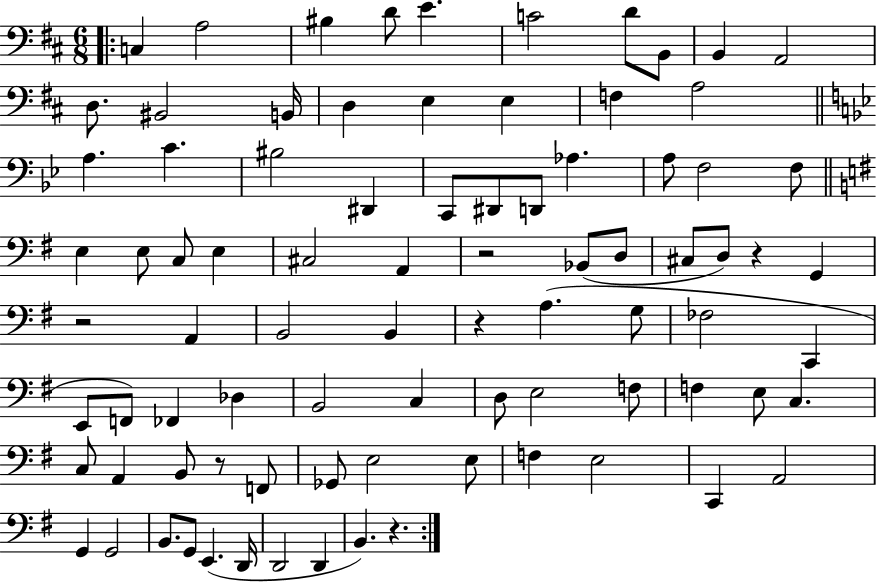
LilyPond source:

{
  \clef bass
  \numericTimeSignature
  \time 6/8
  \key d \major
  \repeat volta 2 { \bar ".|:" c4 a2 | bis4 d'8 e'4. | c'2 d'8 b,8 | b,4 a,2 | \break d8. bis,2 b,16 | d4 e4 e4 | f4 a2 | \bar "||" \break \key bes \major a4. c'4. | bis2 dis,4 | c,8 dis,8 d,8 aes4. | a8 f2 f8 | \break \bar "||" \break \key g \major e4 e8 c8 e4 | cis2 a,4 | r2 bes,8( d8 | cis8 d8) r4 g,4 | \break r2 a,4 | b,2 b,4 | r4 a4.( g8 | fes2 c,4 | \break e,8 f,8) fes,4 des4 | b,2 c4 | d8 e2 f8 | f4 e8 c4. | \break c8 a,4 b,8 r8 f,8 | ges,8 e2 e8 | f4 e2 | c,4 a,2 | \break g,4 g,2 | b,8. g,8 e,4.( d,16 | d,2 d,4 | b,4.) r4. | \break }
}